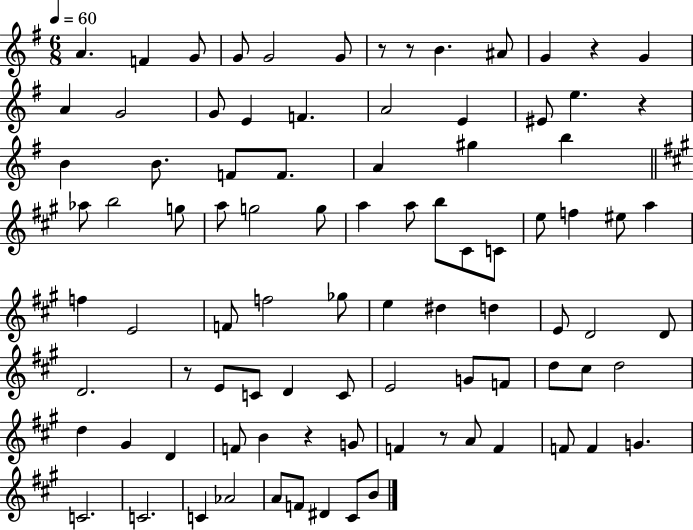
{
  \clef treble
  \numericTimeSignature
  \time 6/8
  \key g \major
  \tempo 4 = 60
  a'4. f'4 g'8 | g'8 g'2 g'8 | r8 r8 b'4. ais'8 | g'4 r4 g'4 | \break a'4 g'2 | g'8 e'4 f'4. | a'2 e'4 | eis'8 e''4. r4 | \break b'4 b'8. f'8 f'8. | a'4 gis''4 b''4 | \bar "||" \break \key a \major aes''8 b''2 g''8 | a''8 g''2 g''8 | a''4 a''8 b''8 cis'8 c'8 | e''8 f''4 eis''8 a''4 | \break f''4 e'2 | f'8 f''2 ges''8 | e''4 dis''4 d''4 | e'8 d'2 d'8 | \break d'2. | r8 e'8 c'8 d'4 c'8 | e'2 g'8 f'8 | d''8 cis''8 d''2 | \break d''4 gis'4 d'4 | f'8 b'4 r4 g'8 | f'4 r8 a'8 f'4 | f'8 f'4 g'4. | \break c'2. | c'2. | c'4 aes'2 | a'8 f'8 dis'4 cis'8 b'8 | \break \bar "|."
}